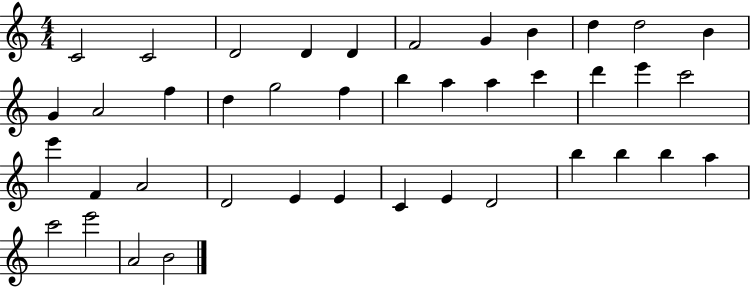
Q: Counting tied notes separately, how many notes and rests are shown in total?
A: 41